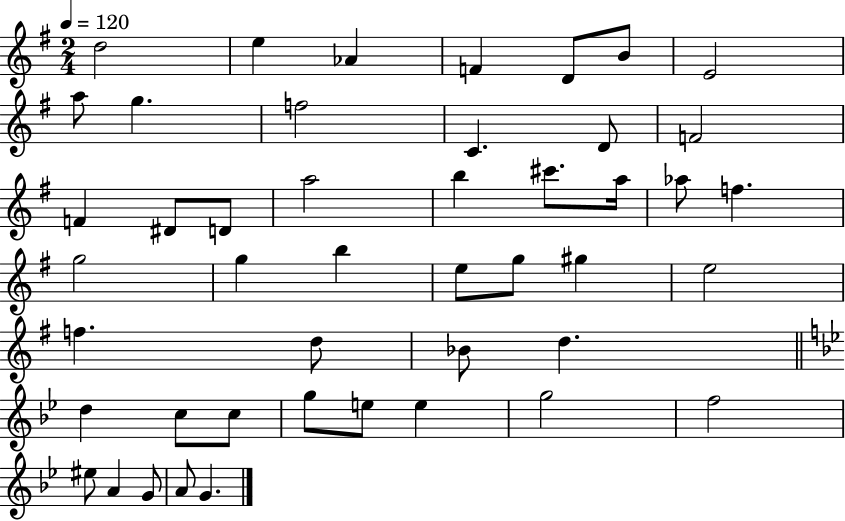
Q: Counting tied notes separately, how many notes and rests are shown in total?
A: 46